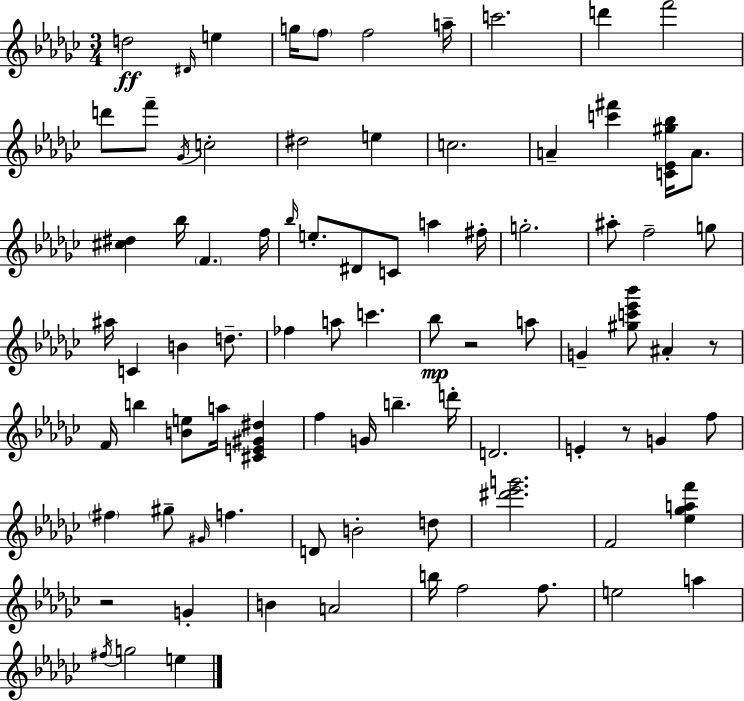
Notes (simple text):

D5/h {D#4/s} E5/q G5/s F5/e F5/h A5/s C6/h. D6/q F6/h D6/e F6/e {Gb4/s} C5/h D#5/h E5/q C5/h. A4/q [C6,F#6]/q [C4,Eb4,G#5,Bb5]/s A4/e. [C#5,D#5]/q Bb5/s F4/q. F5/s {Bb5/s} E5/e. D#4/e C4/e A5/q F#5/s G5/h. A#5/e F5/h G5/e A#5/s C4/q B4/q D5/e. Fb5/q A5/e C6/q. Bb5/e R/h A5/e G4/q [G#5,C6,Eb6,Bb6]/e A#4/q R/e F4/s B5/q [B4,E5]/e A5/s [C#4,E4,G#4,D#5]/q F5/q G4/s B5/q. D6/s D4/h. E4/q R/e G4/q F5/e F#5/q G#5/e {G#4/s} F5/q. D4/e B4/h D5/e [D#6,Eb6,G6]/h. F4/h [Eb5,Gb5,A5,F6]/q R/h G4/q B4/q A4/h B5/s F5/h F5/e. E5/h A5/q {F#5/s} G5/h E5/q